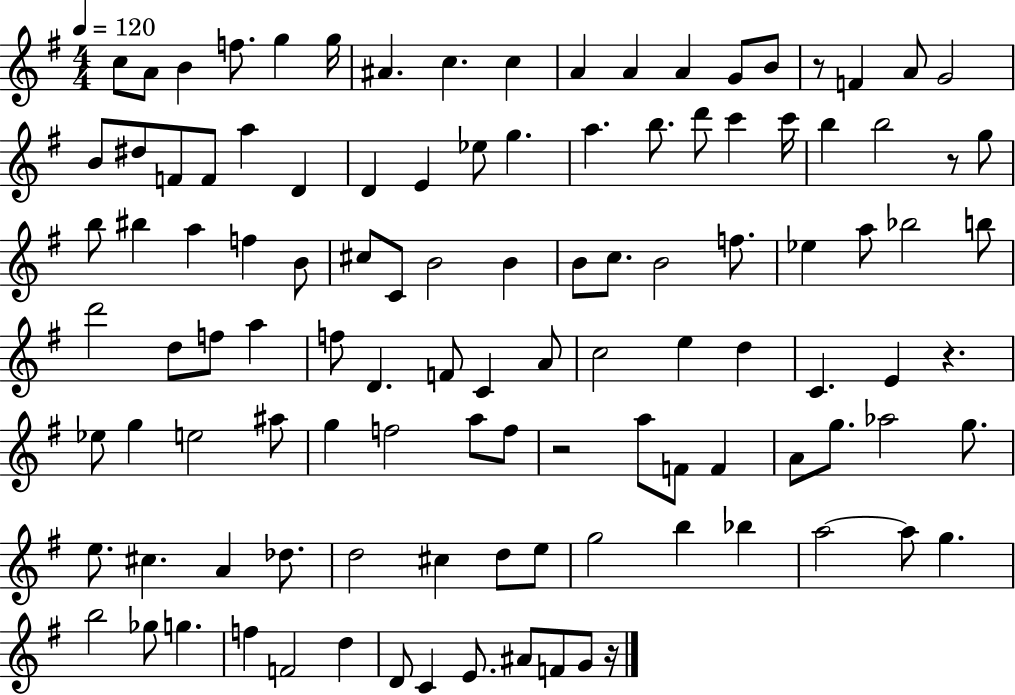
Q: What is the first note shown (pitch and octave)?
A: C5